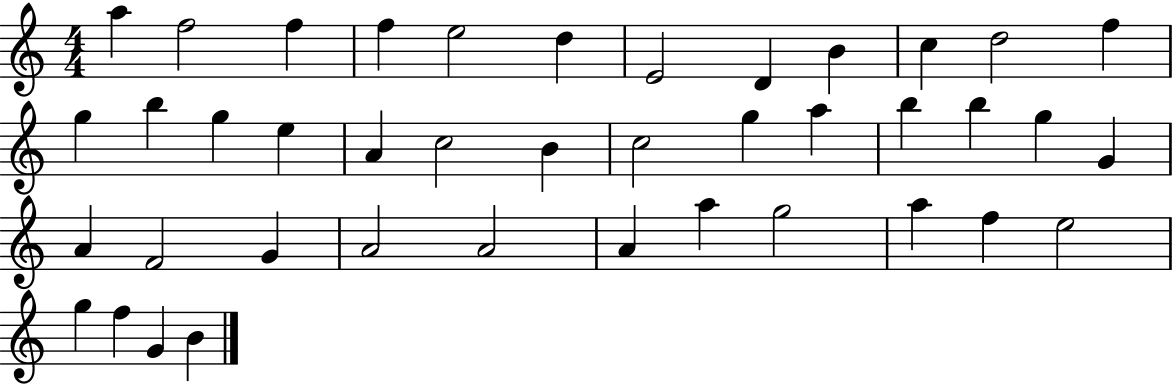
A5/q F5/h F5/q F5/q E5/h D5/q E4/h D4/q B4/q C5/q D5/h F5/q G5/q B5/q G5/q E5/q A4/q C5/h B4/q C5/h G5/q A5/q B5/q B5/q G5/q G4/q A4/q F4/h G4/q A4/h A4/h A4/q A5/q G5/h A5/q F5/q E5/h G5/q F5/q G4/q B4/q